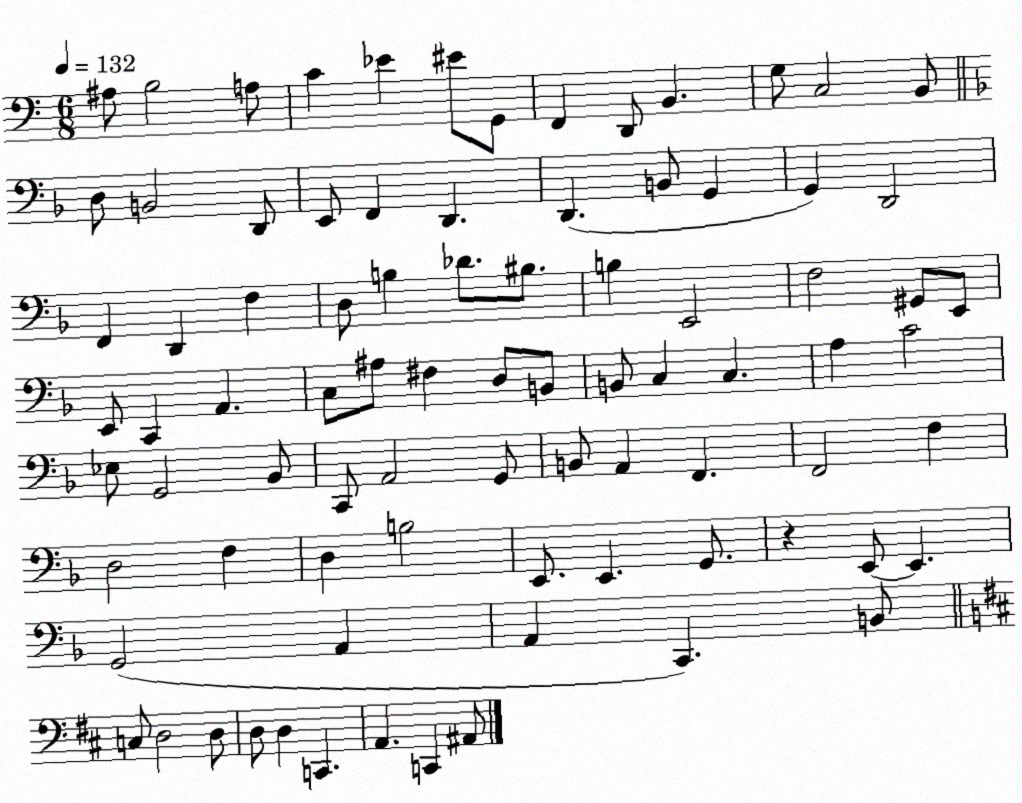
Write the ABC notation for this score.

X:1
T:
M:6/8
L:1/8
Q:1/4=132
K:C clef=bass
^A, B,4 =A, | C2 _E2 ^E G,, | F,,2 D,, B,,3 | G, C,4 B,, ||
K:Dm clef=bass
D, =B,,4 D,, | E,, F,,2 D,,3 | (D,,3 =B,, G,,2 | G,,2) D,,4 |
F,,2 D,,2 F,2 | D, =B,2 _D3/2 ^B,3/2 | =B,2 E,,4 | F,4 ^G,, E,, |
E,, C,,2 A,,3 | C, ^A, ^F,2 D, =B,, | =B,, C,2 C,3 | A,2 C4 |
_E, G,,4 B,, | C,, A,,4 G,, | =B,, A,,2 F,,3 | F,,4 F,2 |
D,4 F,2 | D,2 =B,4 | E,,3/2 E,,3 G,,3/2 | z2 E,,- E,,3 |
(G,,4 A,,2 | A,,2 C,,3) =B,, ||
K:D clef=bass
=C, D,4 D, | D, D,2 =C,,3 | A,,3 =C,,2 ^A,, |]